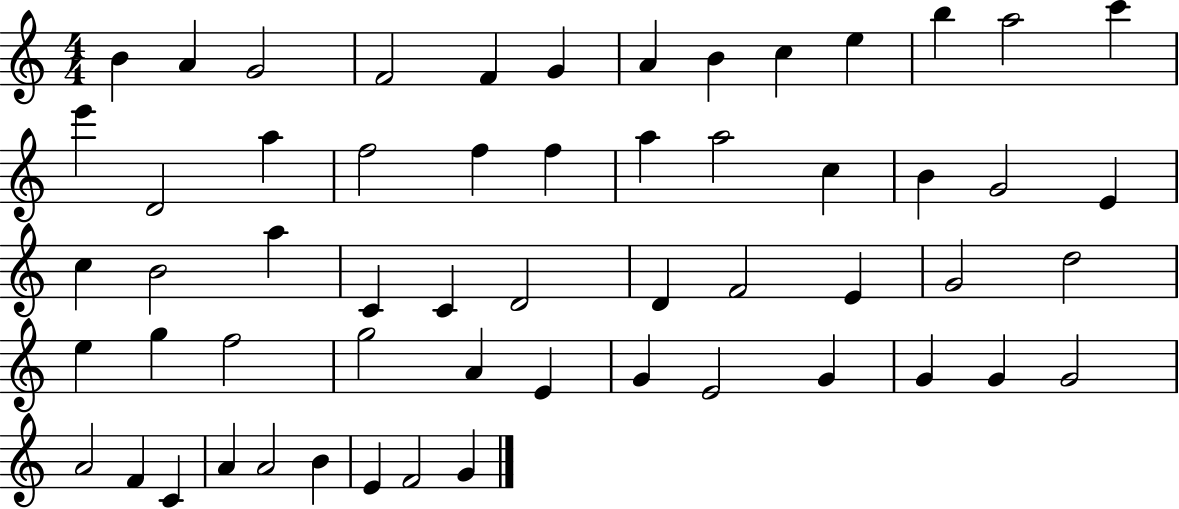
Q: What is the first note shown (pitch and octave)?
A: B4